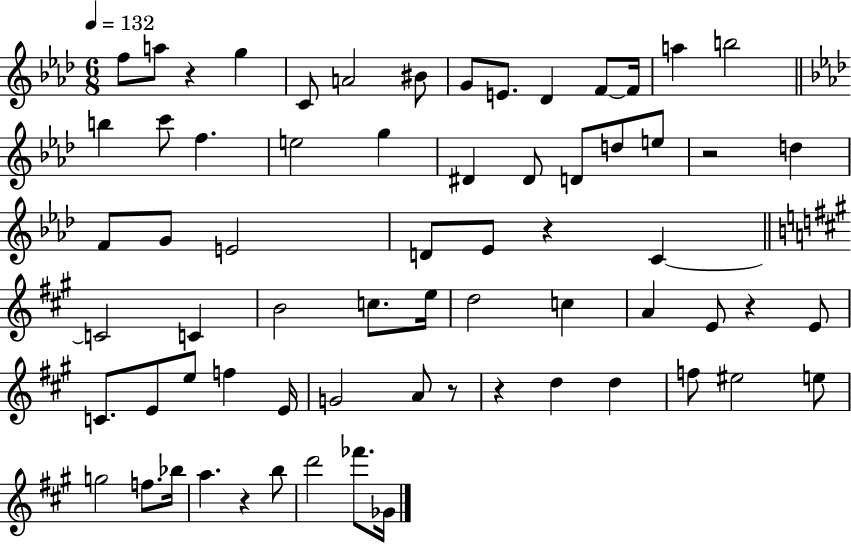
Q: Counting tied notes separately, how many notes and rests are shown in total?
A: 67